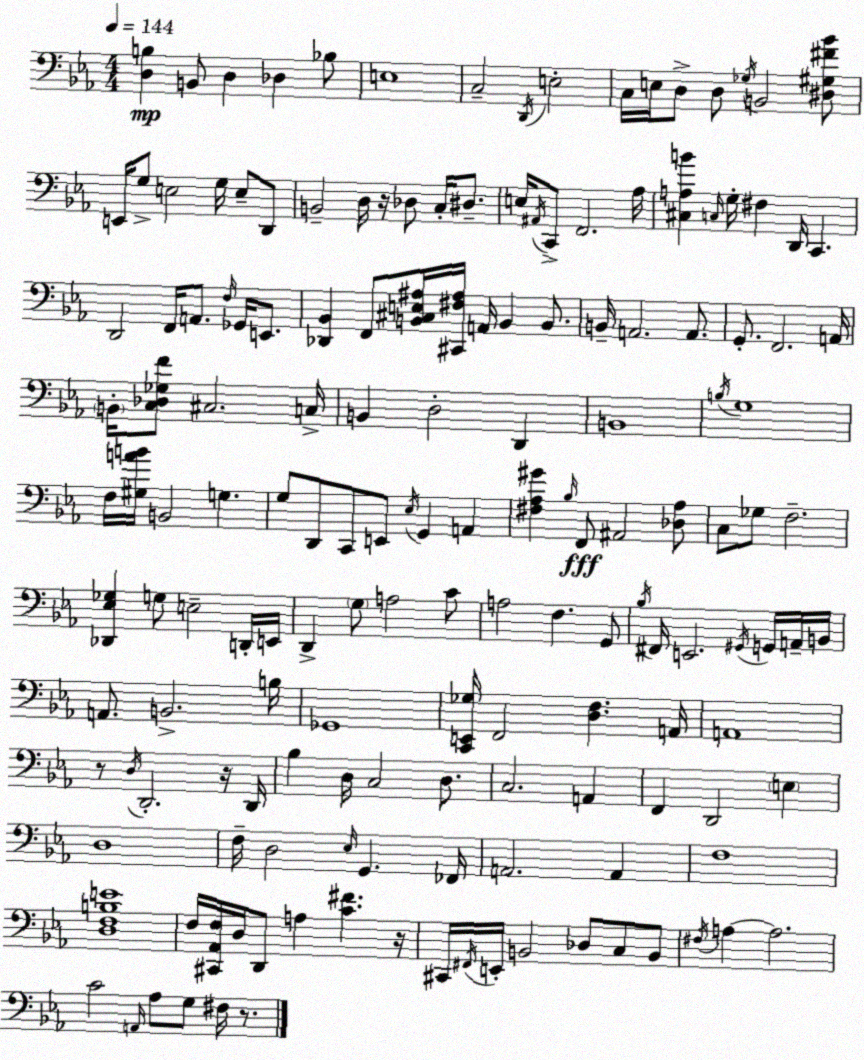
X:1
T:
M:4/4
L:1/8
Q:1/4=144
K:Cm clef=bass
!mp![D,=B,]2 =B,, D,2 _D,2 _B, | =E,8 | !tenuto!C,4 {/D,,/2} .=E,4 | C,/2 =E,/2 !accent!D, D, {/_G,/2} =B,,4 [^D,^G,^F_B] |
=E,,/2 !accent!G, =E,4 G,/2 !tenuto!=E, D,, | !tenuto!=B,,4 D,/2 z/2 _D, .C,/2 !tenuto!^D,3/2 | =E,/2 {/^A,,/2} !accent!C,, F,,6 _A,/2 | [^C,=A,=B]2 {=C,/2} .G,/2 ^F,2 D,,/2 =C,,3 |
D,,4 F,,/2 =A,,3/2 {F,/2} _G,,/2 =E,,3/2 | [_D,,B,,]2 F,, [=B,,^C,=E,^A,]/2 [^C,,^F,^A,]/2 =A,,/2 =B,,2 =B,,3/2 | !tenuto!=B,,/2 =A,,6 =A,,3/2 | .G,,3/2 F,,6 =A,,/2 |
.=B,,/2 [C,_D,_G,F] ^C,6 !accent!=C,/2 | =B,,2 .D,4 D,,2 | =B,,8 | {/=B,/2} G,8 |
F,/2 [^G,=A=B]/2 =B,,4 =G,3 | G, D,, C,, =E,, {/_E,/2} G,,2 =A,,2 | [^F,A,^G]2 {B,/2} !fff!=F,, ^A,,4 [_D,_A,] | C, _G, !tenuto!F,6 |
[_D,,E,_G,]2 =G, !tenuto!=E,4 .=D,,/2 =E,,/2 | !accent!D,,2 G, =A,4 C | =A,4 F,3 G,, | {/B,/2} ^F,,/2 =E,,6 {/^G,,/2} =G,,/2 !tenuto!=A,,/2 =B,,/2 |
=A,,3/2 !accent!=B,,6 =B,/2 | _G,,8 | [C,,=E,,_G,]/2 F,,4 [D,F,]3 =A,,/2 | =A,,8 |
z {/D,/2} .D,,6 z/2 D,,/2 | B,2 D,/2 C,4 D,3/2 | C,6 =A,,2 | F,,2 D,,4 =E,2 |
D,8 | !tenuto!F,/2 D,4 {E,/2} G,,3 _F,,/2 | =A,,6 =A,,2 | F,8 |
[D,F,=B,=E]8 | F,/2 [^C,,A,,F,]/2 D,/2 D,, =A,2 [=C^F]3 z/2 | ^C,,/2 {/^F,,/2} .=E,,/2 =B,,4 _D, =C, =B,, | {/^F,/2} =A,2- =A,6 |
C4 {=A,,/2} _A, G, ^F,/2 z3/2 |]